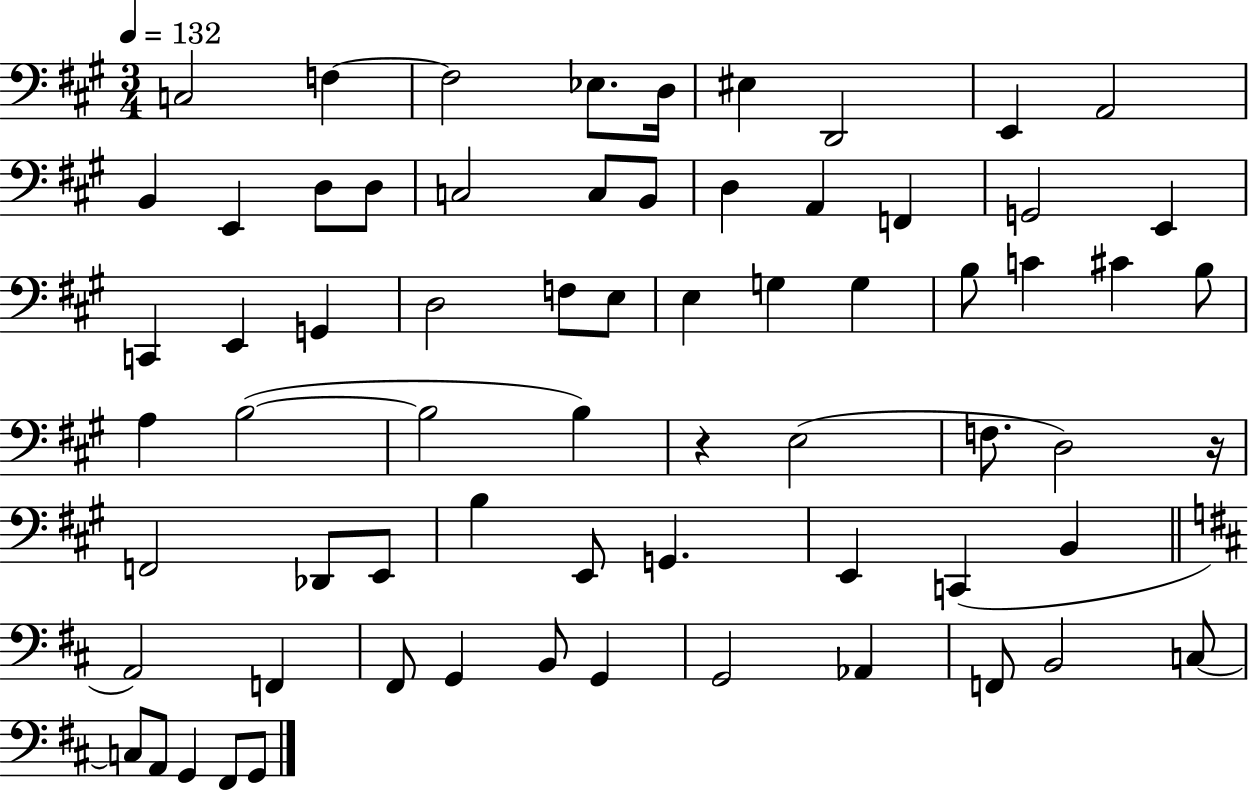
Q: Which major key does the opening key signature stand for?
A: A major